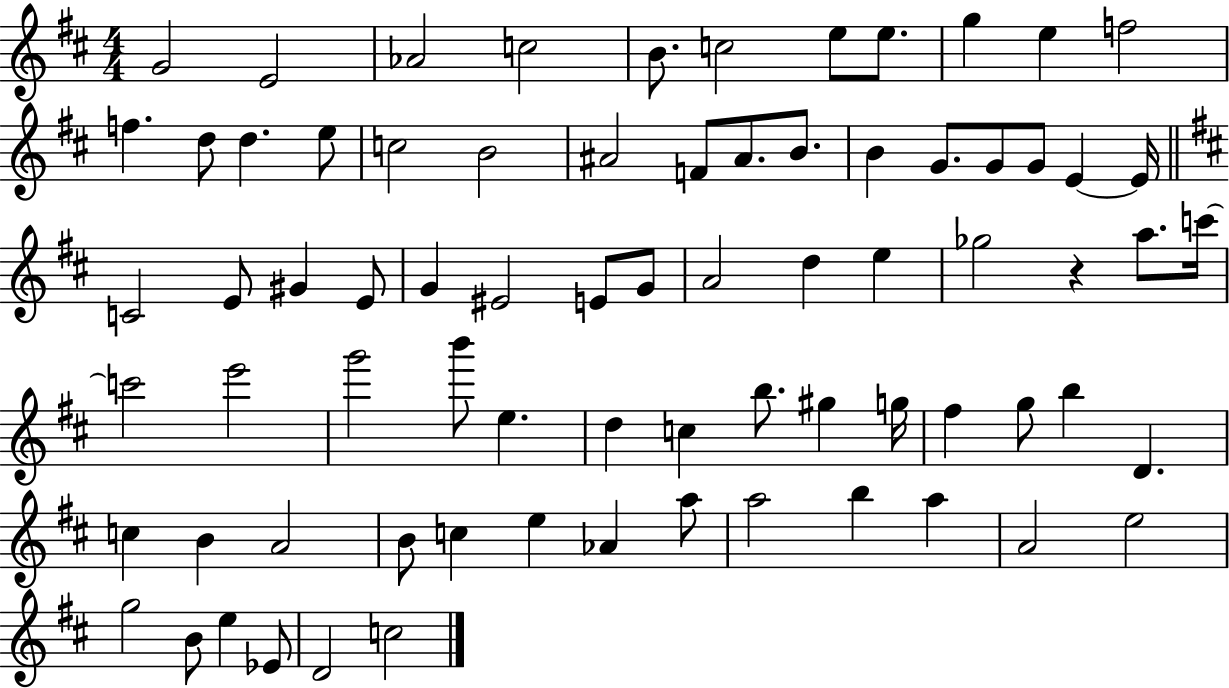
G4/h E4/h Ab4/h C5/h B4/e. C5/h E5/e E5/e. G5/q E5/q F5/h F5/q. D5/e D5/q. E5/e C5/h B4/h A#4/h F4/e A#4/e. B4/e. B4/q G4/e. G4/e G4/e E4/q E4/s C4/h E4/e G#4/q E4/e G4/q E#4/h E4/e G4/e A4/h D5/q E5/q Gb5/h R/q A5/e. C6/s C6/h E6/h G6/h B6/e E5/q. D5/q C5/q B5/e. G#5/q G5/s F#5/q G5/e B5/q D4/q. C5/q B4/q A4/h B4/e C5/q E5/q Ab4/q A5/e A5/h B5/q A5/q A4/h E5/h G5/h B4/e E5/q Eb4/e D4/h C5/h